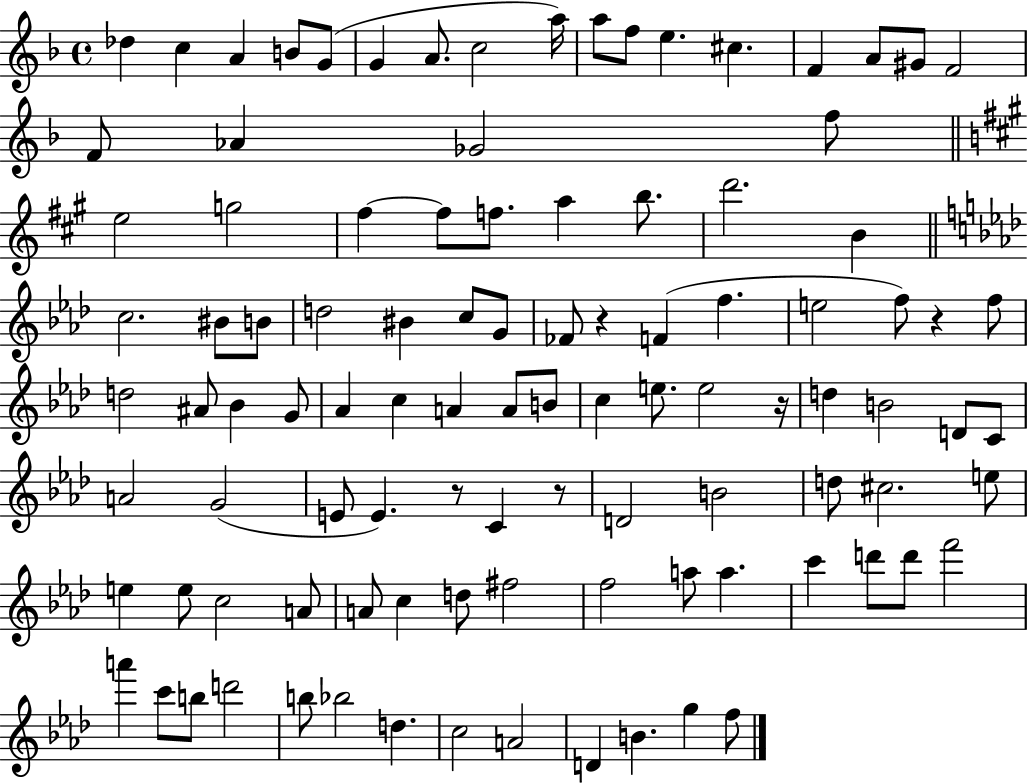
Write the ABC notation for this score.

X:1
T:
M:C
L:1/8
K:F
_d2 c2 A2 =B (G | G2 A3/2 c4 a/2) | a f e3 ^c3 | F2 A ^G F4 |
F _A2 _G4 f ||
K:A
e4 =g4 | f2- f =f3/2 a2 b3/2 | d'6 B2 ||
K:Fm
c6 ^B =B | =d4 ^B2 c G | _F z2 (=F2 =f3 | =e4 f) z2 f |
=d4 ^A B2 G | A2 c2 =A2 =A =B | c2 =e3/2 =e4 z/2 | =d2 =B4 =D C |
=A4 (G4 | =E =E3) z C2 z | =D4 =B4 | =d ^c6 =e |
=e2 =e c4 =A | =A c2 =d ^f4 | f4 =a =a3 | c'2 =d' =d' f'4 |
=a'2 c' =b =d'4 | =b _b4 =d3 | c4 =A4 | =D2 =B3 g2 f |]